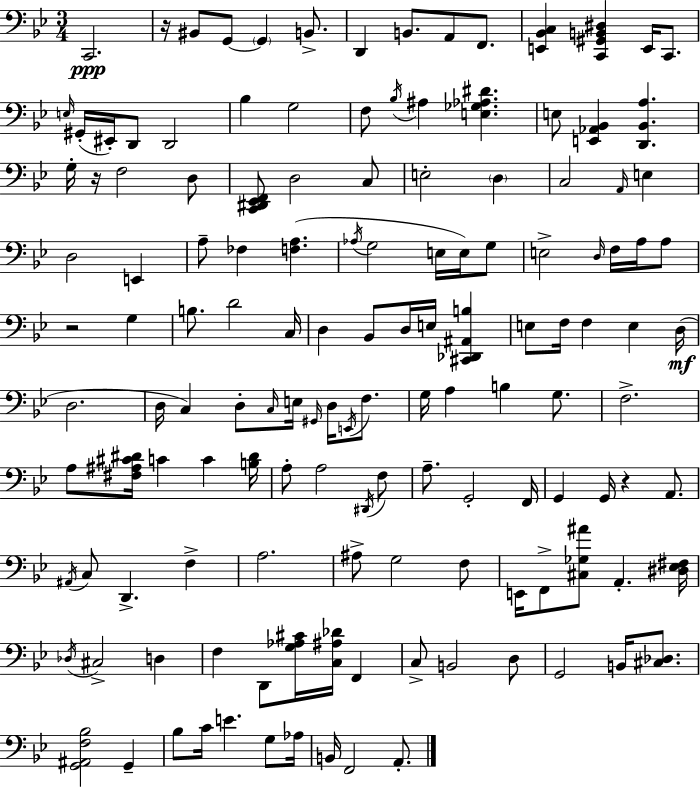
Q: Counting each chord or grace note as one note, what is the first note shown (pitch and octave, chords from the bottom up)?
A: C2